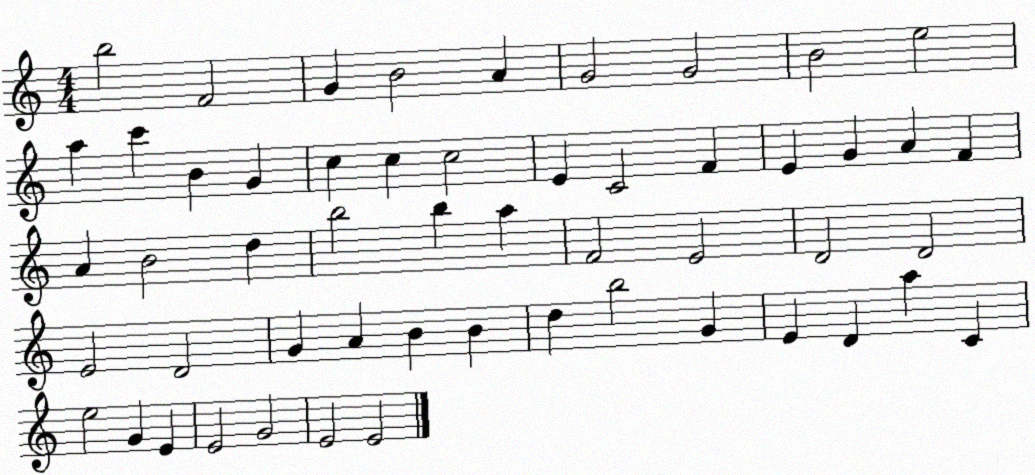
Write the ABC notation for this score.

X:1
T:
M:4/4
L:1/8
K:C
b4 F4 | G2 B4 A2 | G4 G4 | B4 e4 |
a2 c'2 B2 G2 | c2 c2 c4 | E2 C4 F2 | E2 G2 A2 F2 |
A2 B4 d2 | b4 b2 a2 | F4 E4 | D4 D4 |
E4 D4 | G2 A2 B2 B2 | d2 b4 G2 | E2 D2 a2 C2 |
e4 G2 E2 | E4 G4 | E4 E4 |]